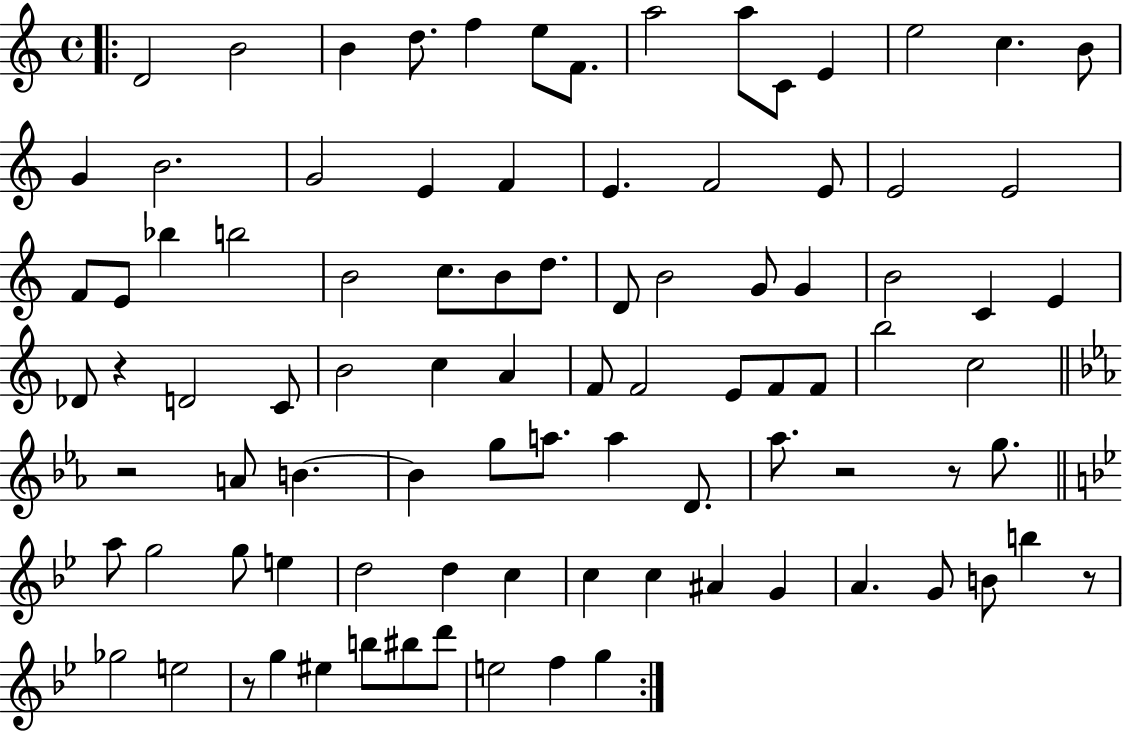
{
  \clef treble
  \time 4/4
  \defaultTimeSignature
  \key c \major
  \repeat volta 2 { \bar ".|:" d'2 b'2 | b'4 d''8. f''4 e''8 f'8. | a''2 a''8 c'8 e'4 | e''2 c''4. b'8 | \break g'4 b'2. | g'2 e'4 f'4 | e'4. f'2 e'8 | e'2 e'2 | \break f'8 e'8 bes''4 b''2 | b'2 c''8. b'8 d''8. | d'8 b'2 g'8 g'4 | b'2 c'4 e'4 | \break des'8 r4 d'2 c'8 | b'2 c''4 a'4 | f'8 f'2 e'8 f'8 f'8 | b''2 c''2 | \break \bar "||" \break \key ees \major r2 a'8 b'4.~ | b'4 g''8 a''8. a''4 d'8. | aes''8. r2 r8 g''8. | \bar "||" \break \key g \minor a''8 g''2 g''8 e''4 | d''2 d''4 c''4 | c''4 c''4 ais'4 g'4 | a'4. g'8 b'8 b''4 r8 | \break ges''2 e''2 | r8 g''4 eis''4 b''8 bis''8 d'''8 | e''2 f''4 g''4 | }
}